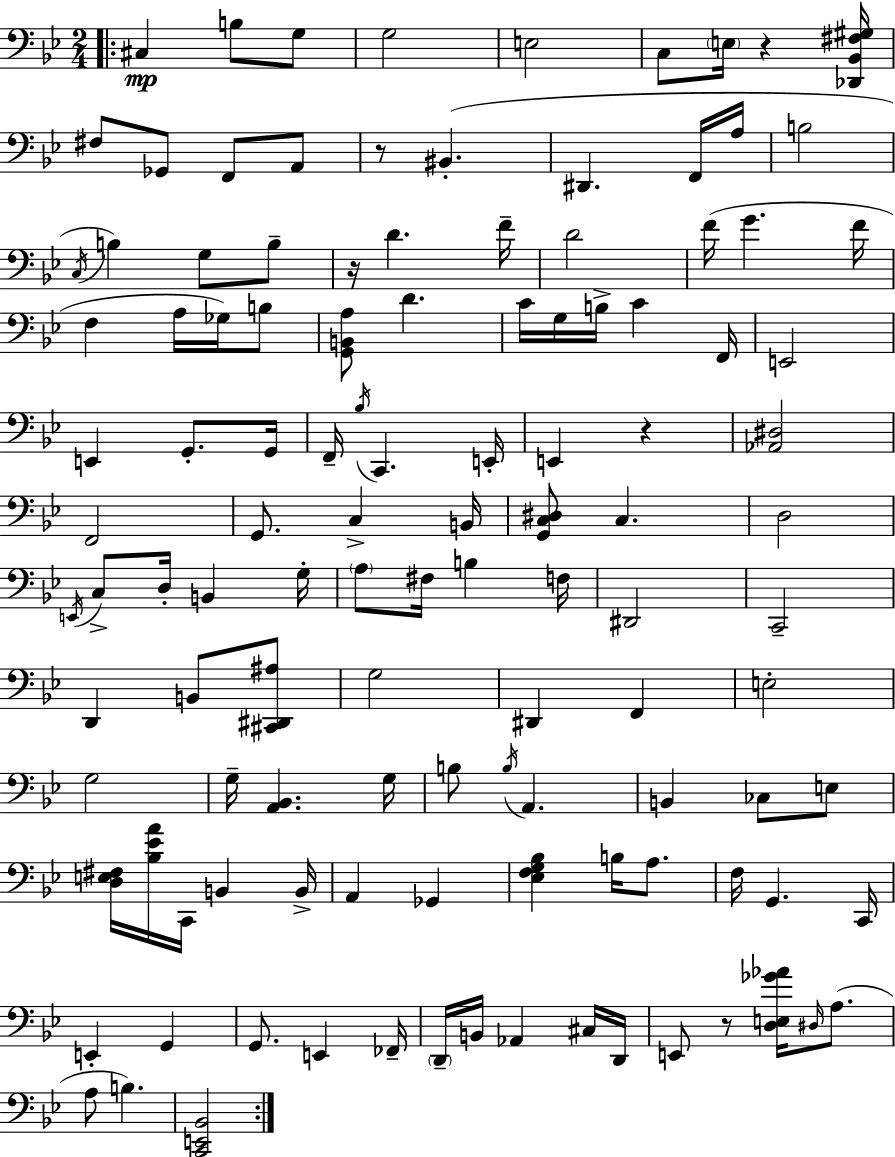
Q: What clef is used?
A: bass